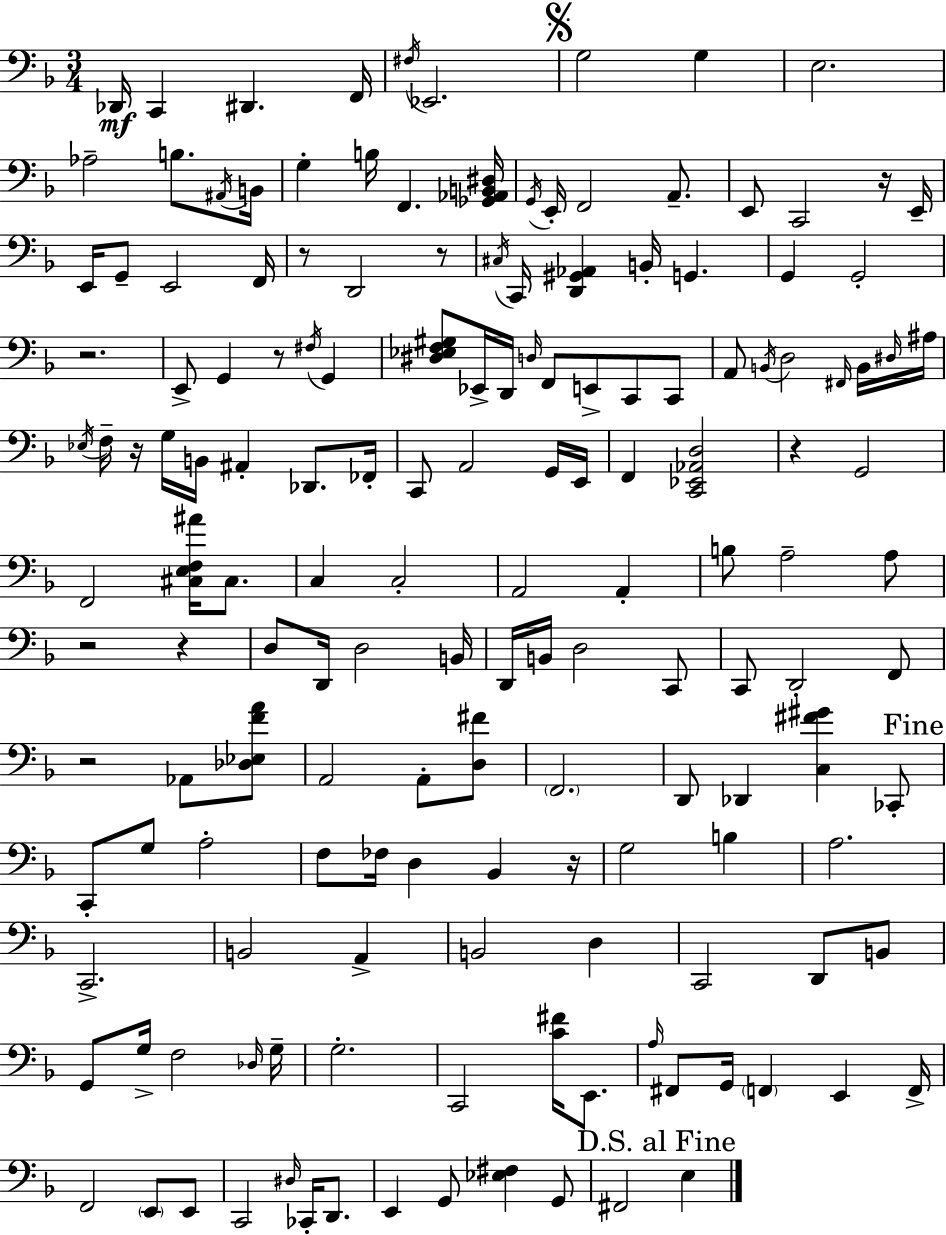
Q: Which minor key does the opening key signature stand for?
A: D minor